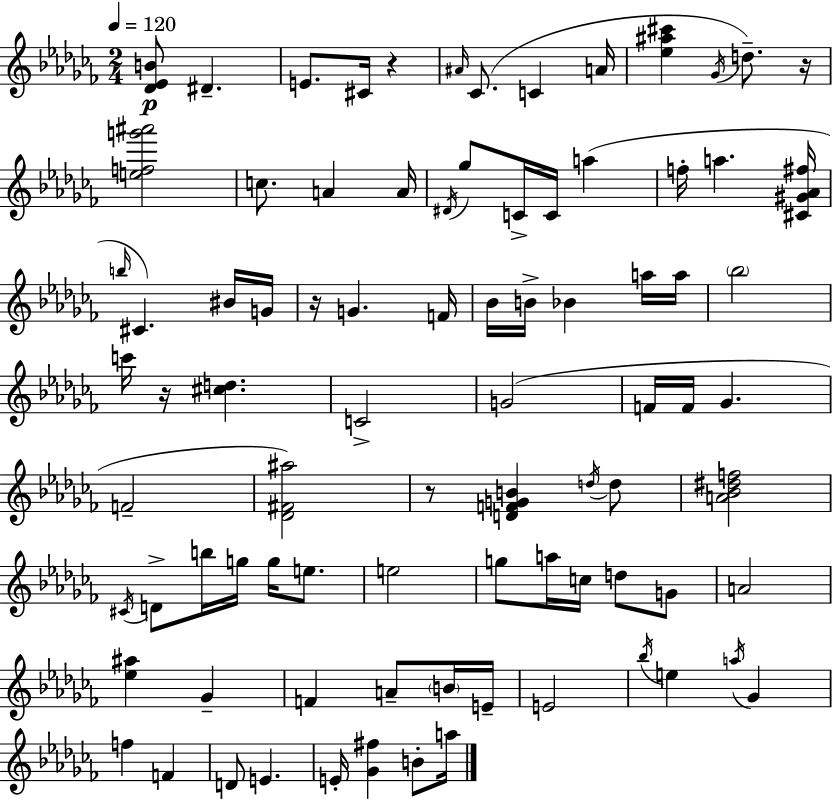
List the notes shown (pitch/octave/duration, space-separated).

[Db4,Eb4,B4]/e D#4/q. E4/e. C#4/s R/q {A#4/s} Cb4/e. C4/q A4/s [Eb5,A#5,C#6]/q {Gb4/s} D5/e. R/s [E5,F5,G6,A#6]/h C5/e. A4/q A4/s {D#4/s} Gb5/e C4/s C4/s A5/q F5/s A5/q. [C#4,G#4,Ab4,F#5]/s {B5/s} C#4/q. B#4/s G4/s R/s G4/q. F4/s Bb4/s B4/s Bb4/q A5/s A5/s Bb5/h C6/s R/s [C#5,D5]/q. C4/h G4/h F4/s F4/s Gb4/q. F4/h [Db4,F#4,A#5]/h R/e [D4,F4,G4,B4]/q {D5/s} D5/e [A4,Bb4,D#5,F5]/h {C#4/s} D4/e B5/s G5/s G5/s E5/e. E5/h G5/e A5/s C5/s D5/e G4/e A4/h [Eb5,A#5]/q Gb4/q F4/q A4/e B4/s E4/s E4/h {Bb5/s} E5/q {A5/s} Gb4/q F5/q F4/q D4/e E4/q. E4/s [Gb4,F#5]/q B4/e A5/s